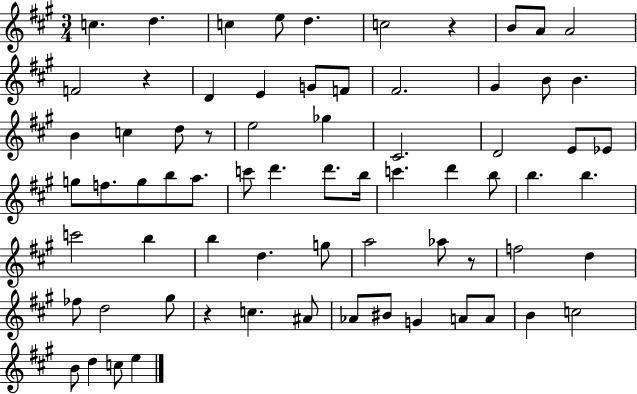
X:1
T:
M:3/4
L:1/8
K:A
=c3 d3 | =c2 e d3 | =c4 z2 | B A A4 |
=F4 z2 | D2 E2 =G =F | F6 | G2 B B3 |
B2 =c2 d z | e4 _g2 | C6 | D4 E _E |
=g =f3/2 =g b a3/2 | =c' d'3 d'3/2 b/2 | =c'3 d'2 b | b3 b3 |
=c'4 b2 | b2 d3 =g | a4 _a z | =f4 d2 |
_f d4 g | z2 =c3 ^A | _A ^B =G2 =A =A | B2 =c4 |
B d2 =c e2 |]